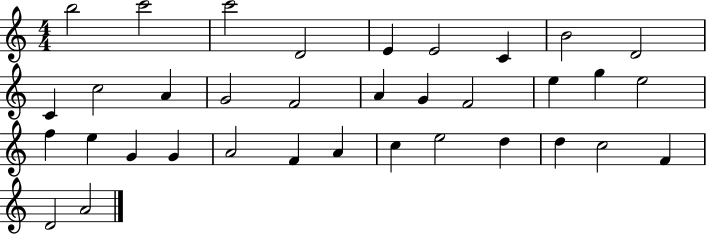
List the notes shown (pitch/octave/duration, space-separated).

B5/h C6/h C6/h D4/h E4/q E4/h C4/q B4/h D4/h C4/q C5/h A4/q G4/h F4/h A4/q G4/q F4/h E5/q G5/q E5/h F5/q E5/q G4/q G4/q A4/h F4/q A4/q C5/q E5/h D5/q D5/q C5/h F4/q D4/h A4/h